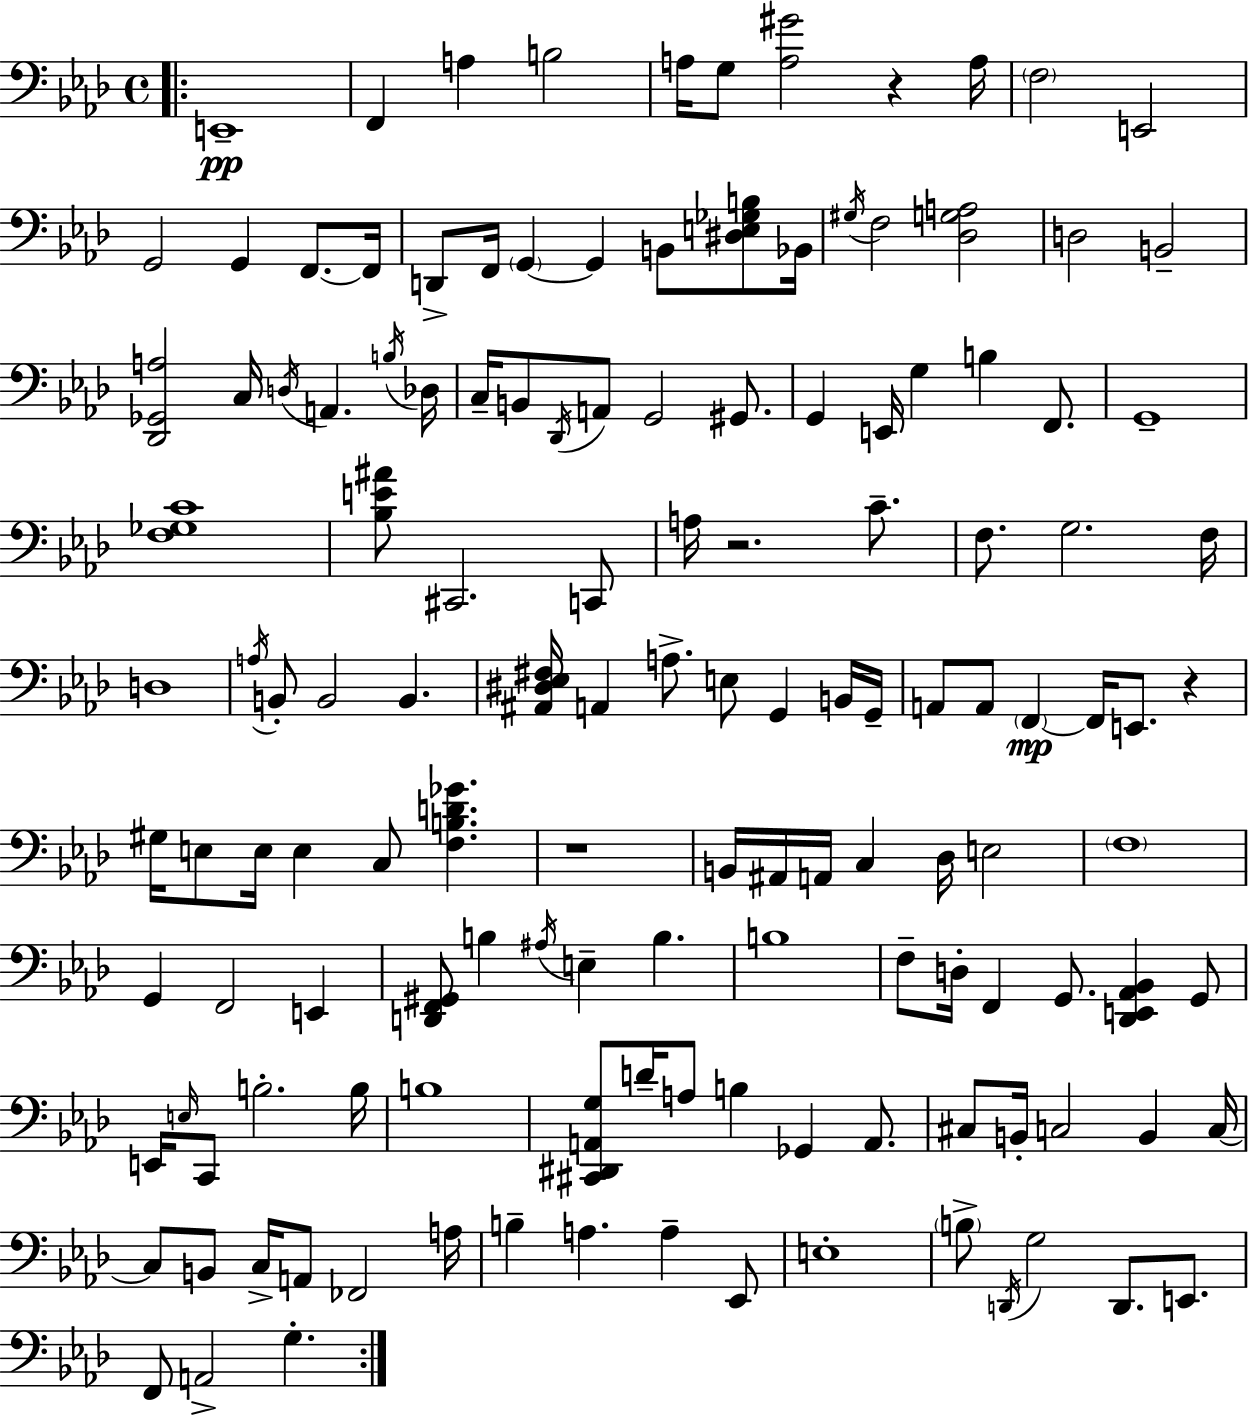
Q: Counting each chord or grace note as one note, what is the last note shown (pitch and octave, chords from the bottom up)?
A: G3